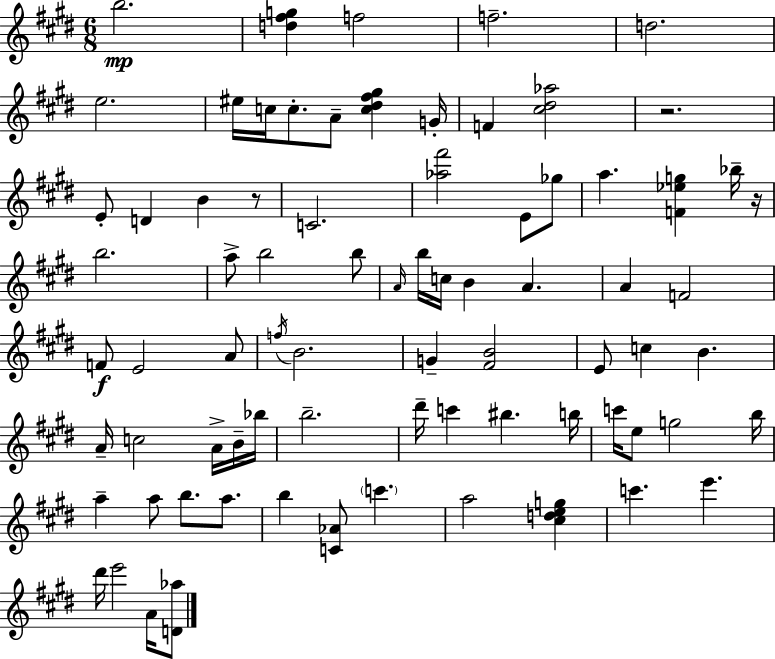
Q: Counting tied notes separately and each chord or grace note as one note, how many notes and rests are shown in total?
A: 77